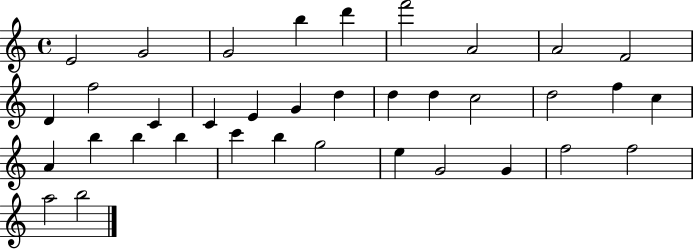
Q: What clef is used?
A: treble